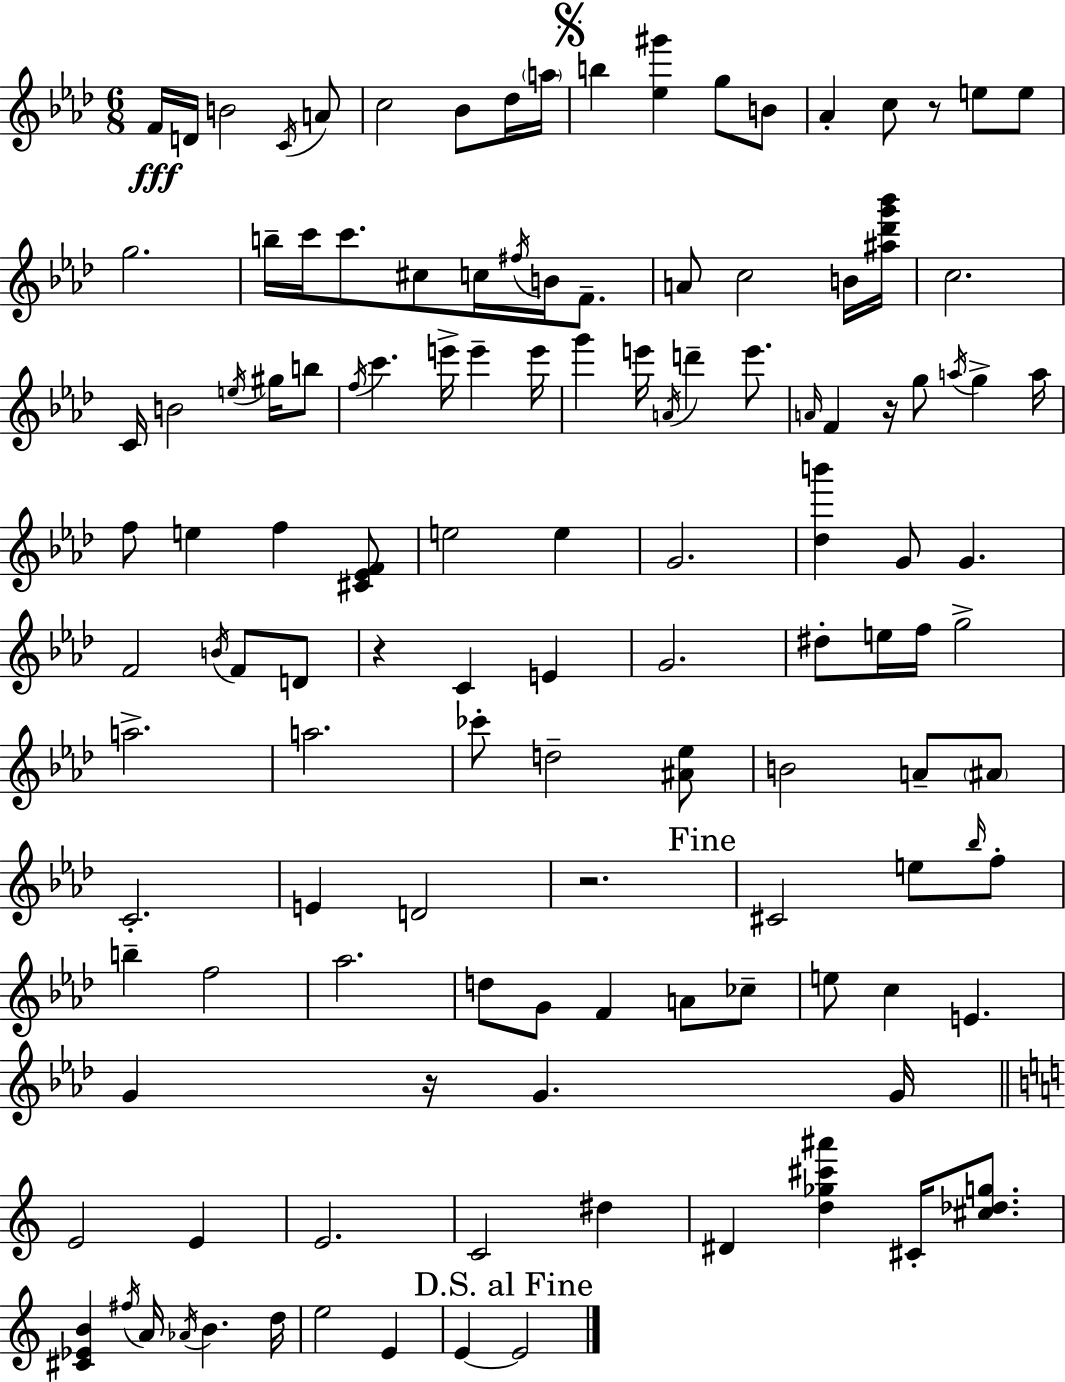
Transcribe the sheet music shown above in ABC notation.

X:1
T:
M:6/8
L:1/8
K:Ab
!fff!F/2 =D/2 =B4 {/C/2} =A | c4 B d/2 =a/2 !segno!| =b2 [e^g']2 =g =B | .A2 c z =e =e |
g6 | !tenuto!=b/2 c'/2 c'3/2 ^c =c/2 {/^f/2} =B/2 !tenuto!=F3/2 | =A c4 =B/2 [^ad'g'_b']/2 | c6 |
C/2 =B4 {/=e/2} ^g/2 =b | {/f/2} c'3 !accent!=e'/2 !tenuto!=e'2 =e'/2 | g'2 =e'/2 {/=A/2} !tenuto!=d'2 =e'3/2 | {=A/2} F2 z/2 g {/=a/2} !accent!g2 =a/2 |
f =e2 f2 [^C_EF] | =e4 =e2 | G6 | [d=b']2 G G3 |
F4 {/=B/2} F =D | z2 C2 =E2 | G6 | .^d =e/2 f/2 !accent!g4 |
!accent!=a6 | =a6 | ._c' !tenuto!=d4 [^Ae] | =B4 !tenuto!=A ^A |
.C6 | =E2 =D4 | z6 "^Fine"| ^C4 =e {b/2} .f |
!tenuto!=b2 f4 | a6 | =d G F2 =A !tenuto!_c | =e c2 =E3 |
G2 z/2 G3 G/2 ||
K:Am
E4 E2 | E6 | C4 ^d2 | ^D2 [=d_g^c'^a']2 .^C/2 [^c_d=g]3/2 |
[^C_EB]2 {/^f/2} A/2 {/_A/2} B3 d/2 | e4 E2 | E2- E4 "^D.S. al Fine"|]